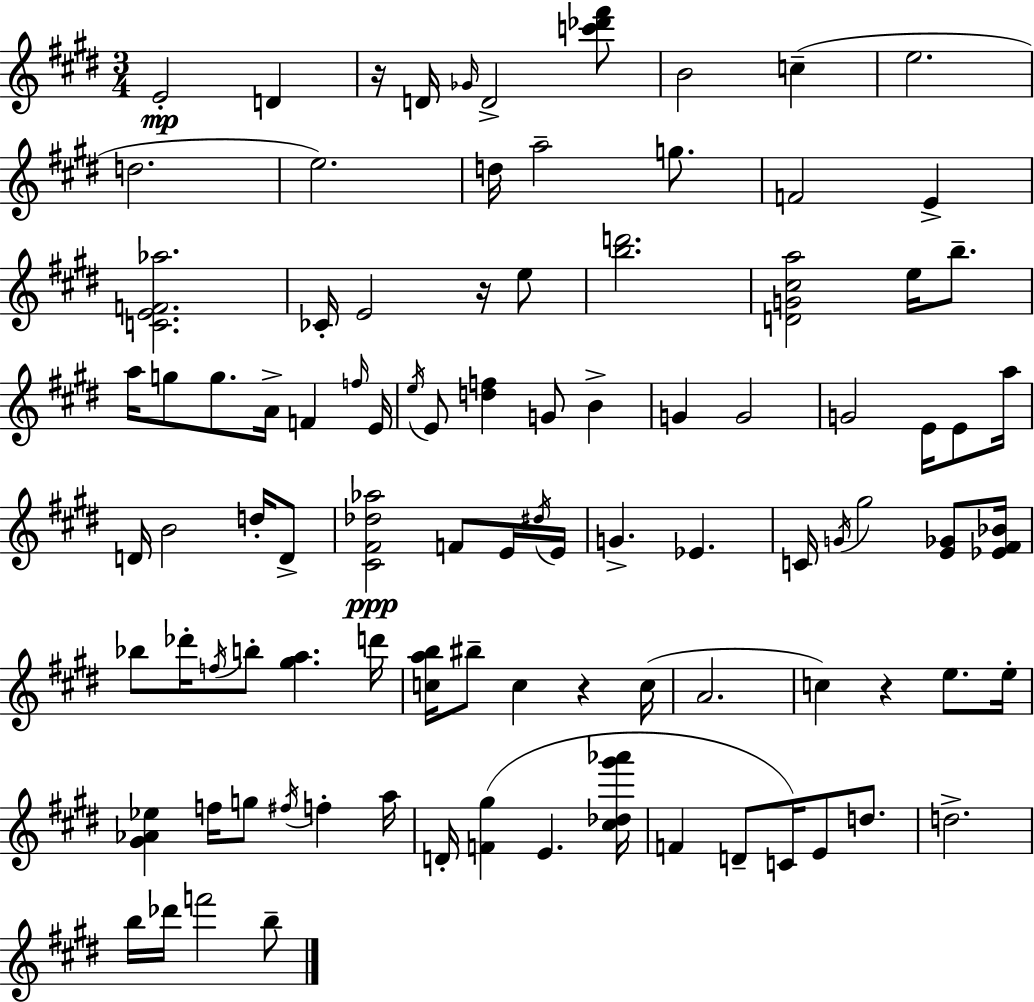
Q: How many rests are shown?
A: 4